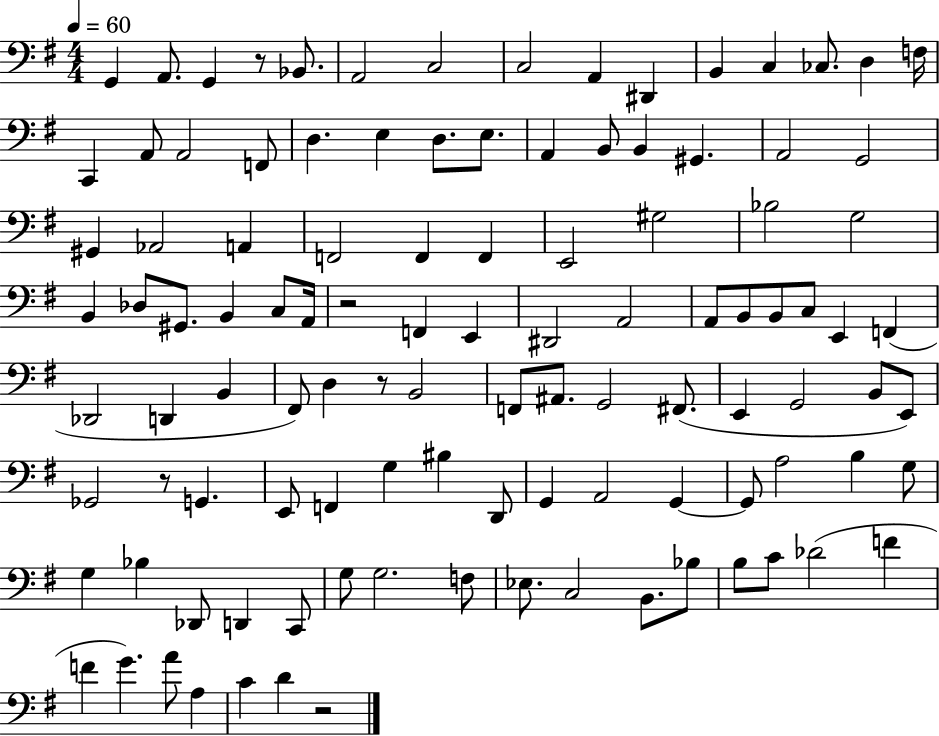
{
  \clef bass
  \numericTimeSignature
  \time 4/4
  \key g \major
  \tempo 4 = 60
  g,4 a,8. g,4 r8 bes,8. | a,2 c2 | c2 a,4 dis,4 | b,4 c4 ces8. d4 f16 | \break c,4 a,8 a,2 f,8 | d4. e4 d8. e8. | a,4 b,8 b,4 gis,4. | a,2 g,2 | \break gis,4 aes,2 a,4 | f,2 f,4 f,4 | e,2 gis2 | bes2 g2 | \break b,4 des8 gis,8. b,4 c8 a,16 | r2 f,4 e,4 | dis,2 a,2 | a,8 b,8 b,8 c8 e,4 f,4( | \break des,2 d,4 b,4 | fis,8) d4 r8 b,2 | f,8 ais,8. g,2 fis,8.( | e,4 g,2 b,8 e,8) | \break ges,2 r8 g,4. | e,8 f,4 g4 bis4 d,8 | g,4 a,2 g,4~ | g,8 a2 b4 g8 | \break g4 bes4 des,8 d,4 c,8 | g8 g2. f8 | ees8. c2 b,8. bes8 | b8 c'8 des'2( f'4 | \break f'4 g'4.) a'8 a4 | c'4 d'4 r2 | \bar "|."
}